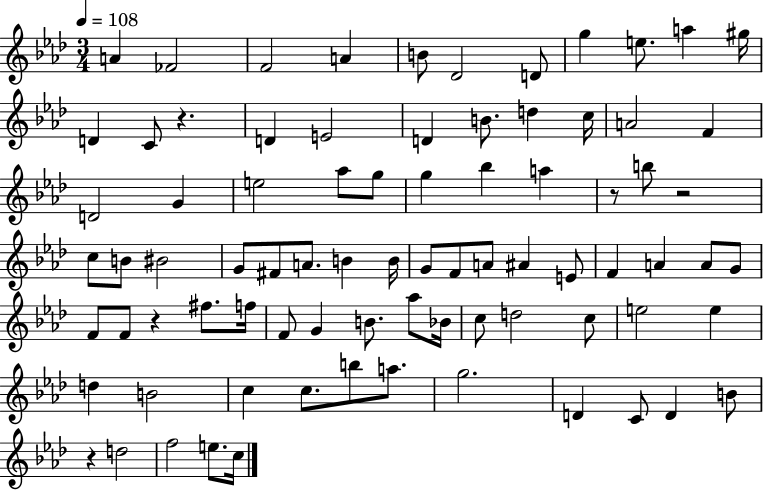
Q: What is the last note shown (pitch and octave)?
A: C5